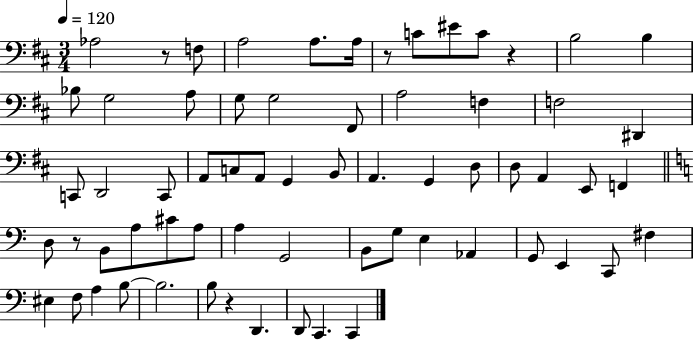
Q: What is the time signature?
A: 3/4